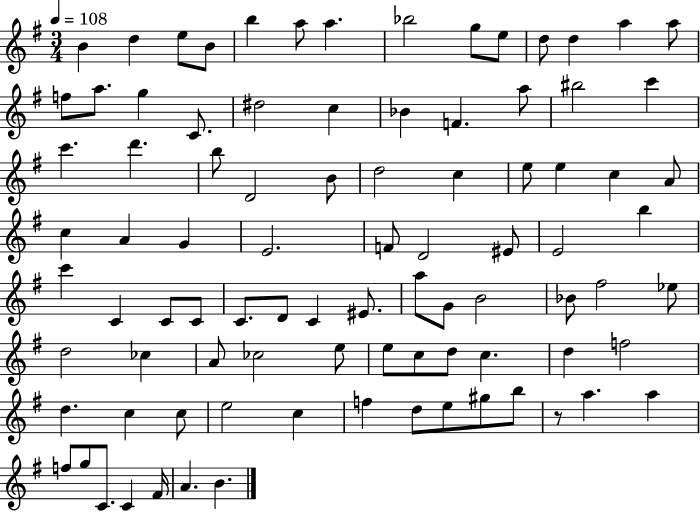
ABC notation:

X:1
T:
M:3/4
L:1/8
Q:1/4=108
K:G
B2 d2 e B | b2 a a3 | _b4 g e | d d2 a2 a |
=f a3/2 g2 C3/2 | ^d4 c2 | _B2 =F3 a | ^b4 c'2 |
c'3 d'3 | b D4 B | d4 c2 | e e2 c2 A |
c2 A2 G2 | E6 | =F D4 ^E | E4 b2 |
c'2 C2 C C | C3/2 D C2 ^E3/2 | a G B4 | _B f4 _e |
d4 _c2 | A _c4 e | e c d c3 | d2 =f4 |
d3 c2 c | e4 c2 | =f2 d e ^g b | z a3 a2 |
=f g C3/2 C2 ^F/2 | A3 B3 |]